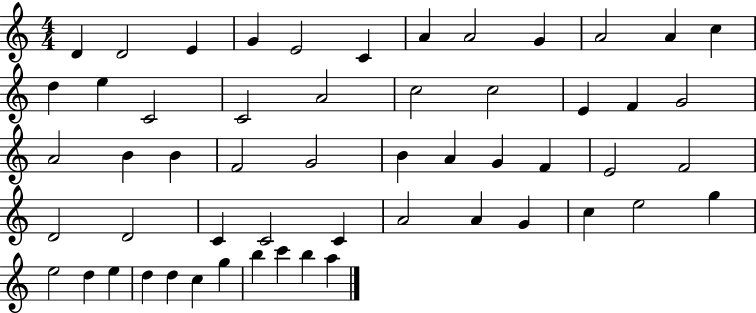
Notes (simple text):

D4/q D4/h E4/q G4/q E4/h C4/q A4/q A4/h G4/q A4/h A4/q C5/q D5/q E5/q C4/h C4/h A4/h C5/h C5/h E4/q F4/q G4/h A4/h B4/q B4/q F4/h G4/h B4/q A4/q G4/q F4/q E4/h F4/h D4/h D4/h C4/q C4/h C4/q A4/h A4/q G4/q C5/q E5/h G5/q E5/h D5/q E5/q D5/q D5/q C5/q G5/q B5/q C6/q B5/q A5/q